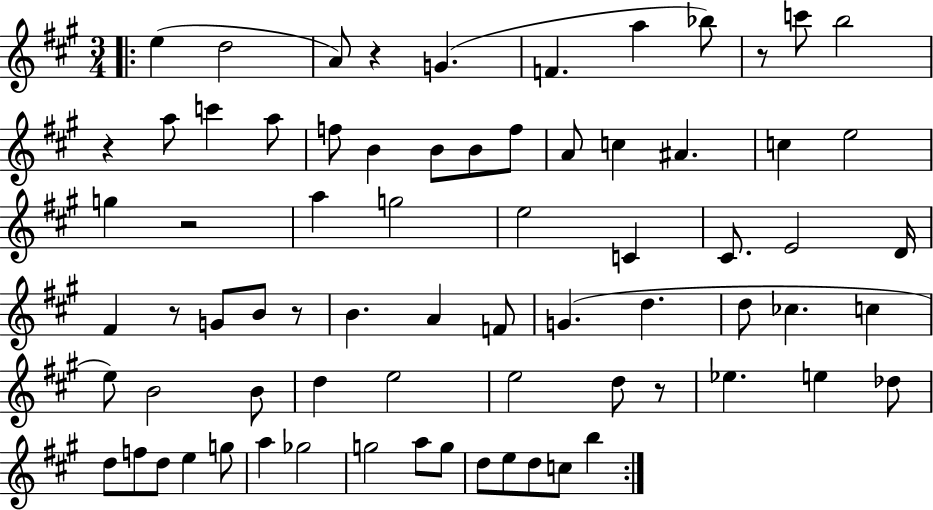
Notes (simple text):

E5/q D5/h A4/e R/q G4/q. F4/q. A5/q Bb5/e R/e C6/e B5/h R/q A5/e C6/q A5/e F5/e B4/q B4/e B4/e F5/e A4/e C5/q A#4/q. C5/q E5/h G5/q R/h A5/q G5/h E5/h C4/q C#4/e. E4/h D4/s F#4/q R/e G4/e B4/e R/e B4/q. A4/q F4/e G4/q. D5/q. D5/e Cb5/q. C5/q E5/e B4/h B4/e D5/q E5/h E5/h D5/e R/e Eb5/q. E5/q Db5/e D5/e F5/e D5/e E5/q G5/e A5/q Gb5/h G5/h A5/e G5/e D5/e E5/e D5/e C5/e B5/q